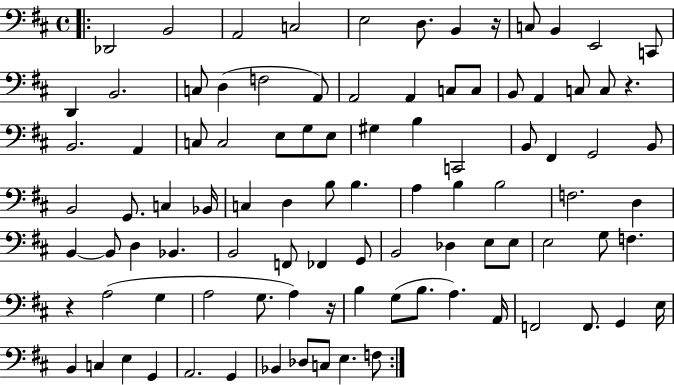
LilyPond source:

{
  \clef bass
  \time 4/4
  \defaultTimeSignature
  \key d \major
  \repeat volta 2 { \bar ".|:" des,2 b,2 | a,2 c2 | e2 d8. b,4 r16 | c8 b,4 e,2 c,8 | \break d,4 b,2. | c8 d4( f2 a,8) | a,2 a,4 c8 c8 | b,8 a,4 c8 c8 r4. | \break b,2. a,4 | c8 c2 e8 g8 e8 | gis4 b4 c,2 | b,8 fis,4 g,2 b,8 | \break b,2 g,8. c4 bes,16 | c4 d4 b8 b4. | a4 b4 b2 | f2. d4 | \break b,4~ b,8 d4 bes,4. | b,2 f,8 fes,4 g,8 | b,2 des4 e8 e8 | e2 g8 f4. | \break r4 a2( g4 | a2 g8. a4) r16 | b4 g8( b8. a4.) a,16 | f,2 f,8. g,4 e16 | \break b,4 c4 e4 g,4 | a,2. g,4 | bes,4 des8 c8 e4. f8 | }
}